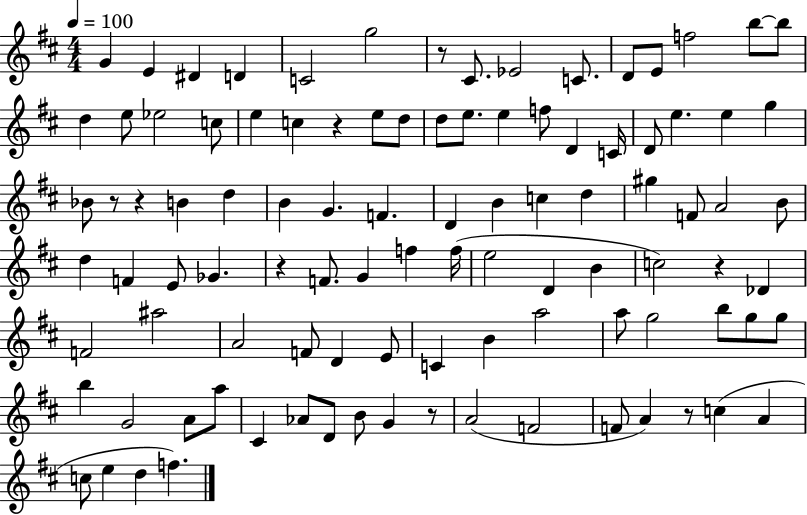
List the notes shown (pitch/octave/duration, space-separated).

G4/q E4/q D#4/q D4/q C4/h G5/h R/e C#4/e. Eb4/h C4/e. D4/e E4/e F5/h B5/e B5/e D5/q E5/e Eb5/h C5/e E5/q C5/q R/q E5/e D5/e D5/e E5/e. E5/q F5/e D4/q C4/s D4/e E5/q. E5/q G5/q Bb4/e R/e R/q B4/q D5/q B4/q G4/q. F4/q. D4/q B4/q C5/q D5/q G#5/q F4/e A4/h B4/e D5/q F4/q E4/e Gb4/q. R/q F4/e. G4/q F5/q F5/s E5/h D4/q B4/q C5/h R/q Db4/q F4/h A#5/h A4/h F4/e D4/q E4/e C4/q B4/q A5/h A5/e G5/h B5/e G5/e G5/e B5/q G4/h A4/e A5/e C#4/q Ab4/e D4/e B4/e G4/q R/e A4/h F4/h F4/e A4/q R/e C5/q A4/q C5/e E5/q D5/q F5/q.